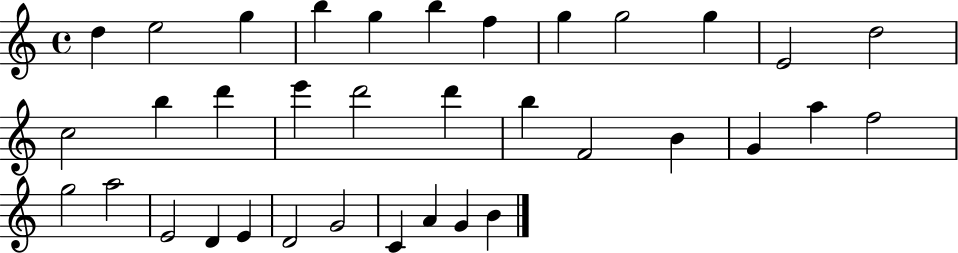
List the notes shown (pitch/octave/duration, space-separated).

D5/q E5/h G5/q B5/q G5/q B5/q F5/q G5/q G5/h G5/q E4/h D5/h C5/h B5/q D6/q E6/q D6/h D6/q B5/q F4/h B4/q G4/q A5/q F5/h G5/h A5/h E4/h D4/q E4/q D4/h G4/h C4/q A4/q G4/q B4/q